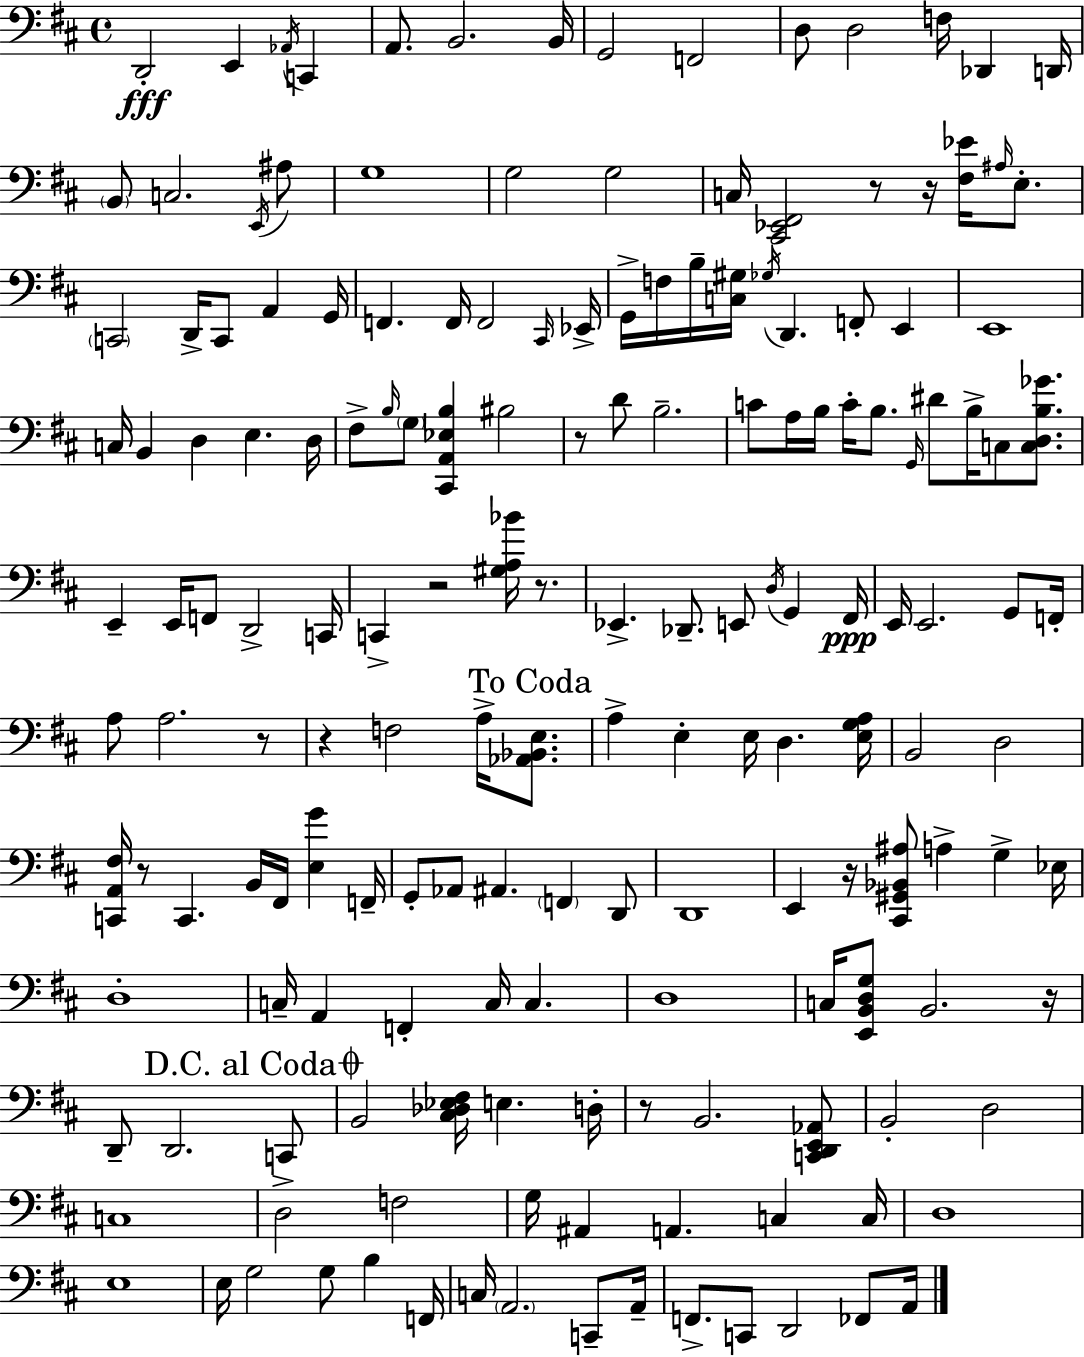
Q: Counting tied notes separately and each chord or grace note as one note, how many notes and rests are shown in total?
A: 169